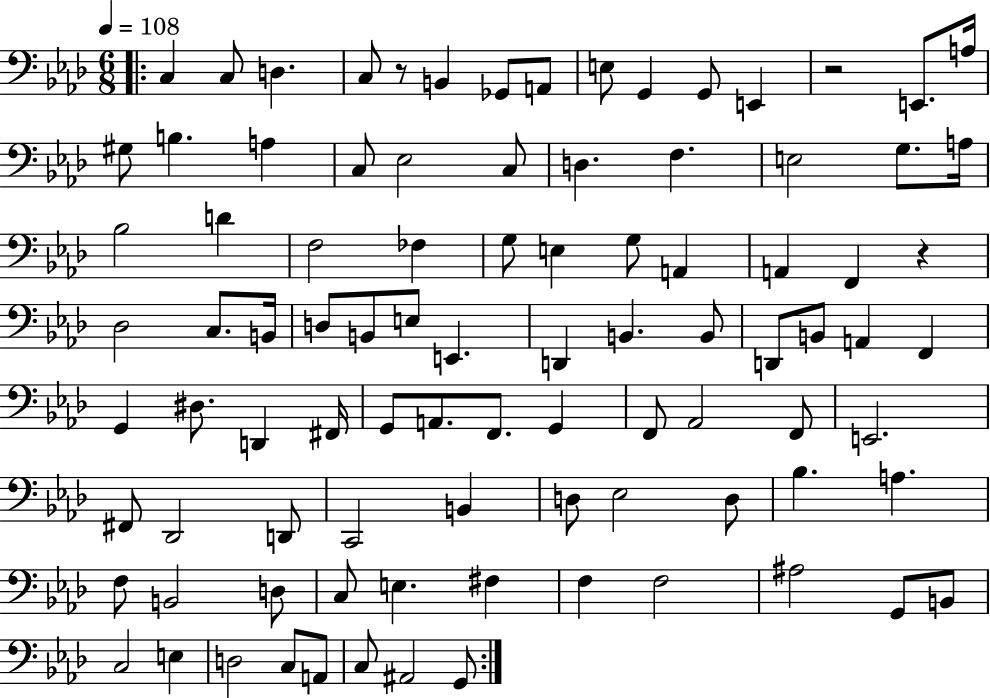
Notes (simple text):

C3/q C3/e D3/q. C3/e R/e B2/q Gb2/e A2/e E3/e G2/q G2/e E2/q R/h E2/e. A3/s G#3/e B3/q. A3/q C3/e Eb3/h C3/e D3/q. F3/q. E3/h G3/e. A3/s Bb3/h D4/q F3/h Fb3/q G3/e E3/q G3/e A2/q A2/q F2/q R/q Db3/h C3/e. B2/s D3/e B2/e E3/e E2/q. D2/q B2/q. B2/e D2/e B2/e A2/q F2/q G2/q D#3/e. D2/q F#2/s G2/e A2/e. F2/e. G2/q F2/e Ab2/h F2/e E2/h. F#2/e Db2/h D2/e C2/h B2/q D3/e Eb3/h D3/e Bb3/q. A3/q. F3/e B2/h D3/e C3/e E3/q. F#3/q F3/q F3/h A#3/h G2/e B2/e C3/h E3/q D3/h C3/e A2/e C3/e A#2/h G2/e